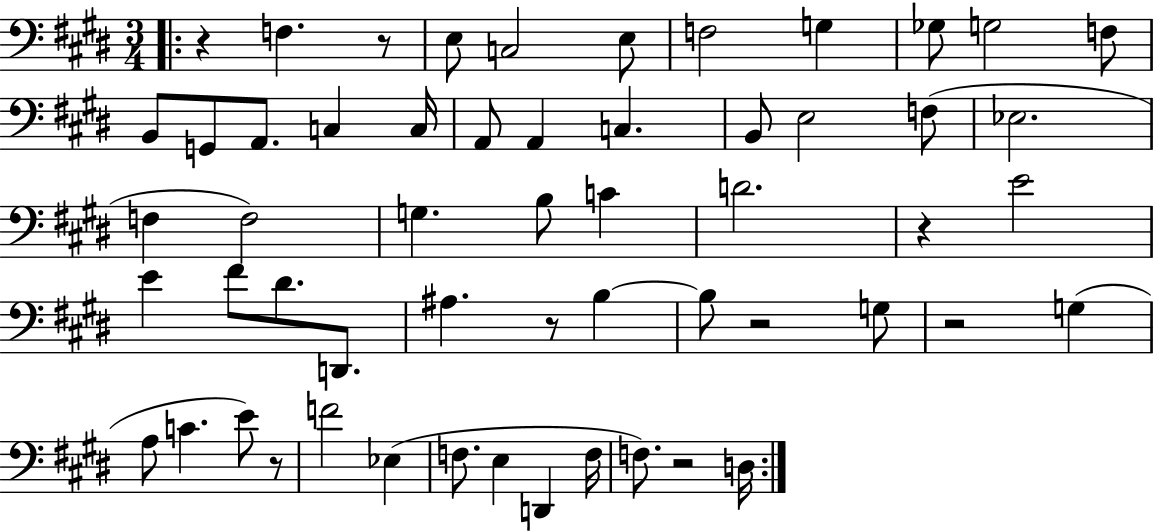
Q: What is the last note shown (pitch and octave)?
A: D3